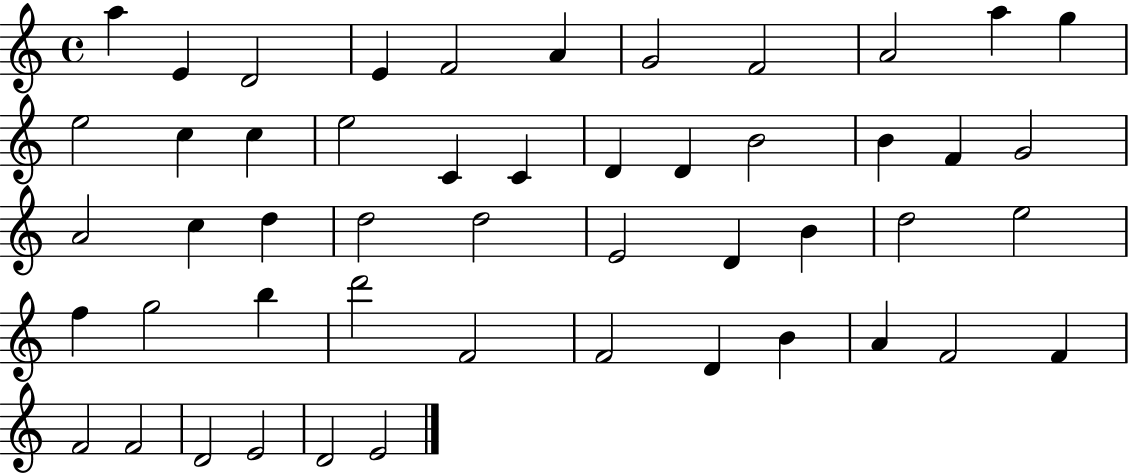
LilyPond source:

{
  \clef treble
  \time 4/4
  \defaultTimeSignature
  \key c \major
  a''4 e'4 d'2 | e'4 f'2 a'4 | g'2 f'2 | a'2 a''4 g''4 | \break e''2 c''4 c''4 | e''2 c'4 c'4 | d'4 d'4 b'2 | b'4 f'4 g'2 | \break a'2 c''4 d''4 | d''2 d''2 | e'2 d'4 b'4 | d''2 e''2 | \break f''4 g''2 b''4 | d'''2 f'2 | f'2 d'4 b'4 | a'4 f'2 f'4 | \break f'2 f'2 | d'2 e'2 | d'2 e'2 | \bar "|."
}